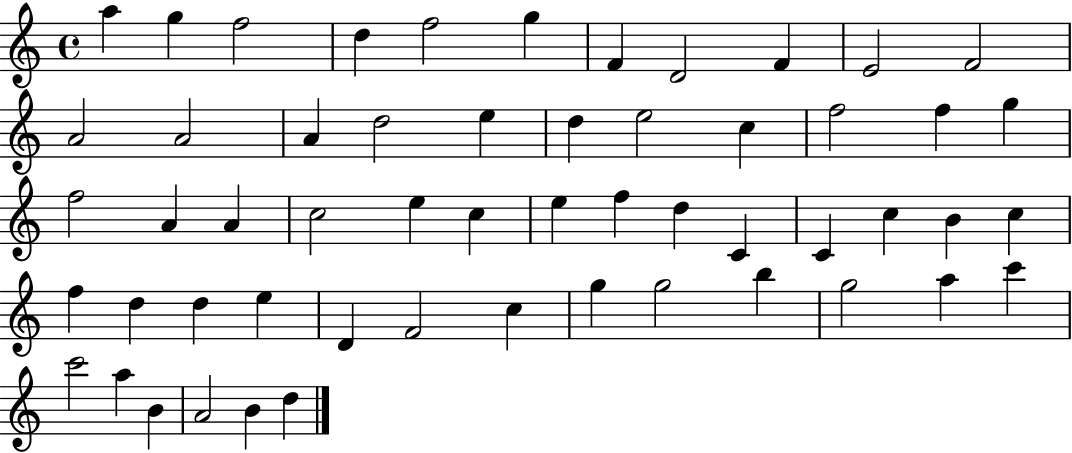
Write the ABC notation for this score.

X:1
T:
M:C
L:1/8
K:C
a2 g2 f4 | d2 f4 g2 | F2 D4 F2 | E4 F4 |
A4 A4 | A2 d4 e2 | d2 e4 c2 | f4 f2 g2 |
f4 A2 A2 | c4 e2 c2 | e2 f2 d2 C2 | C2 c2 B2 c2 |
f2 d2 d2 e2 | D2 F4 c2 | g2 g4 b2 | g4 a2 c'2 |
c'4 a2 B2 | A4 B2 d2 |]